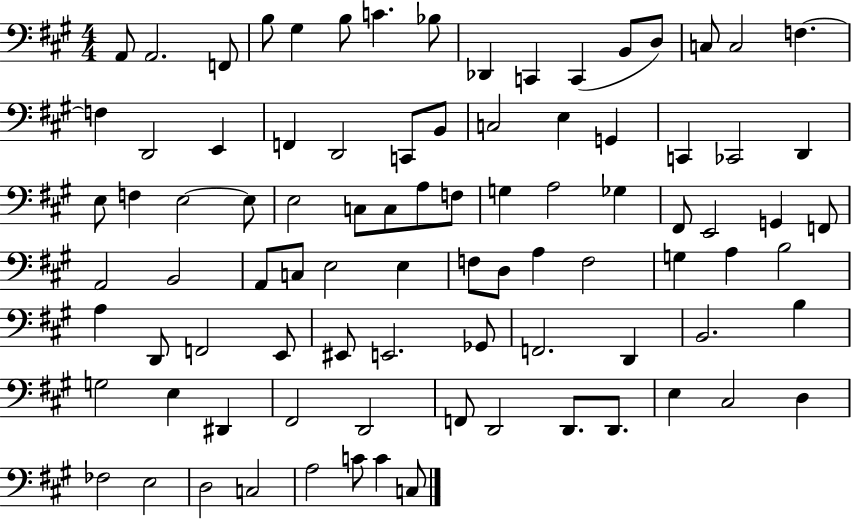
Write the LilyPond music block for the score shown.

{
  \clef bass
  \numericTimeSignature
  \time 4/4
  \key a \major
  a,8 a,2. f,8 | b8 gis4 b8 c'4. bes8 | des,4 c,4 c,4( b,8 d8) | c8 c2 f4.~ | \break f4 d,2 e,4 | f,4 d,2 c,8 b,8 | c2 e4 g,4 | c,4 ces,2 d,4 | \break e8 f4 e2~ e8 | e2 c8 c8 a8 f8 | g4 a2 ges4 | fis,8 e,2 g,4 f,8 | \break a,2 b,2 | a,8 c8 e2 e4 | f8 d8 a4 f2 | g4 a4 b2 | \break a4 d,8 f,2 e,8 | eis,8 e,2. ges,8 | f,2. d,4 | b,2. b4 | \break g2 e4 dis,4 | fis,2 d,2 | f,8 d,2 d,8. d,8. | e4 cis2 d4 | \break fes2 e2 | d2 c2 | a2 c'8 c'4 c8 | \bar "|."
}